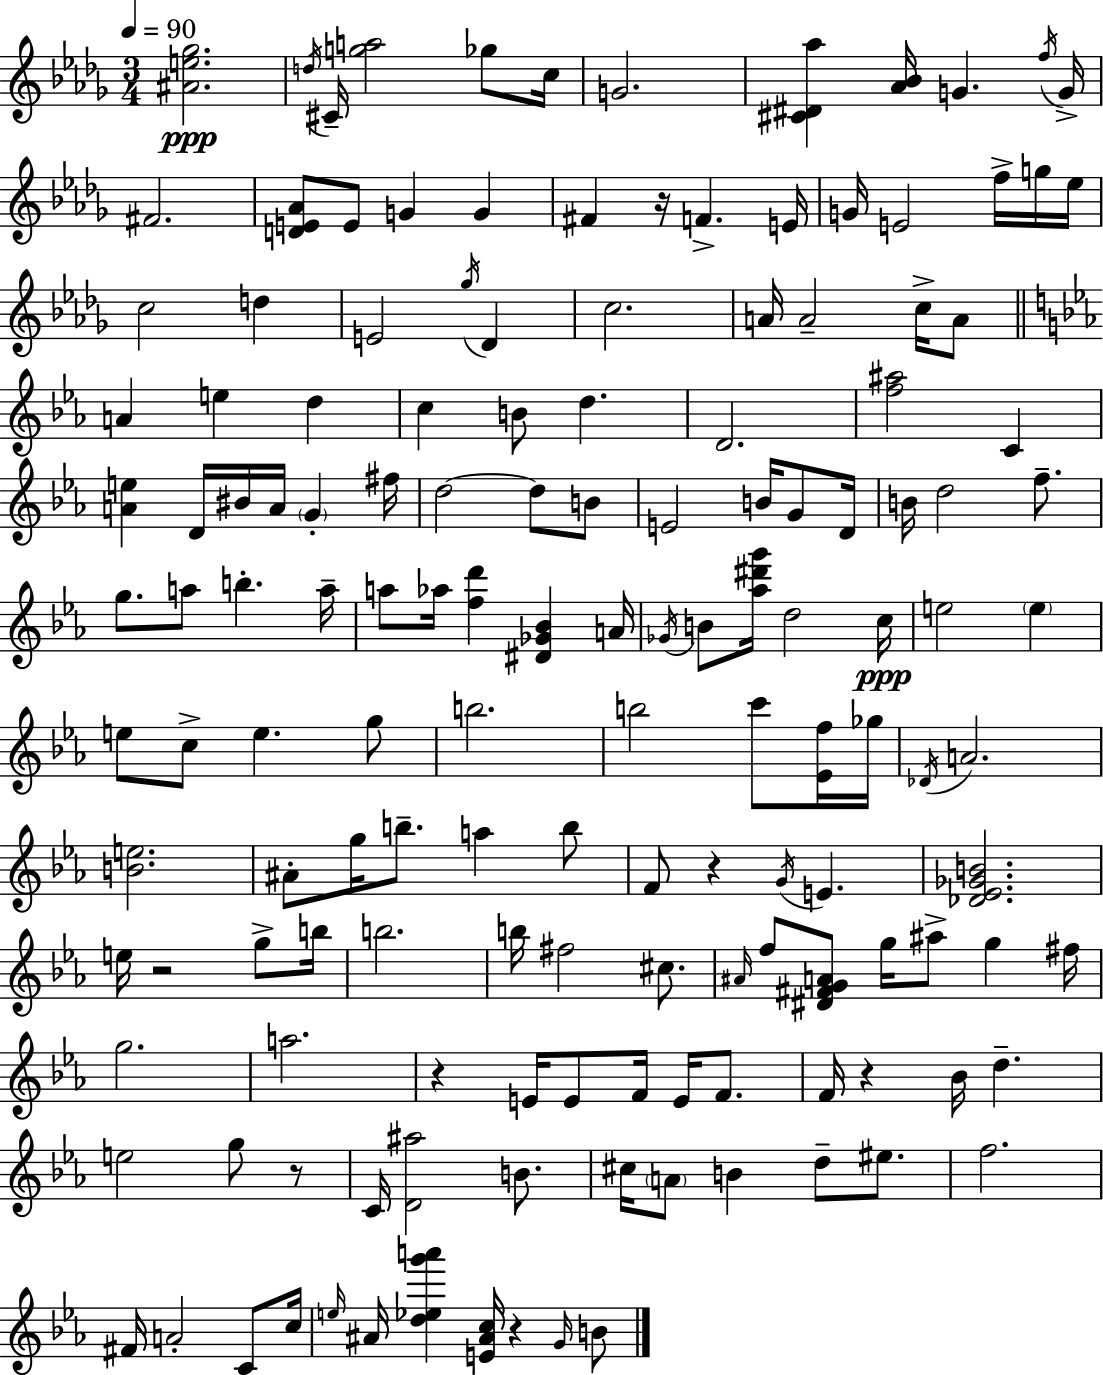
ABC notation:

X:1
T:
M:3/4
L:1/8
Q:1/4=90
K:Bbm
!ppp![^A=eg]6 | {/=d/2} !tenuto!^C/2 [=g=a]4 _g =c/2 | =G6 | [^C^Da]2 [AB]/2 =G3 {/f/2} !accent!=G/2 |
^F6 | [=D=EA] =E =G2 =G2 | ^F2 z/2 !accent!=F3 =E/2 | =G/2 =E4 !accent!f/2 =g/2 _e/2 |
c4 =d2 | =E4 {/g/2} D2 | c6 | =A/2 !tenuto!=A4 !accent!c/2 =A ||
K:Eb
=A2 =e2 d2 | c2 =B d3 | D6 | [f^a]4 C2 |
[=A=e]2 D/2 ^B/2 =A/2 .G2 ^f/2 | d4- d =B | =E4 =B/2 G D/2 | =B/2 d4 !tenuto!f3/2 |
g3/2 =a .=b3 !tenuto!=a/2 | =a _a/2 [fd']2 [^D_GB]2 =A/2 | {/_G/2} =B [a^d'=g']/2 =d4 !ppp!c/2 | =e4 =e2 |
=e !accent!c =e3 g | =b6 | =b4 c' [Ef]/2 _g/2 | {/_D/2} =A6 |
[=B=e]6 | .^A g/2 !tenuto!=b3/2 =a2 =b | F z2 {/G/2} =E3 | [_DE_G=B]6 |
=e/2 z4 !accent!g =b/2 | =b6 | =b/2 ^f4 ^c3/2 | {^A/2} f [^D^FG=A] g/2 !accent!^a g2 ^f/2 |
g6 | =a6 | z2 =E/2 =E F/2 =E/2 F3/2 | F/2 z2 B/2 !tenuto!d3 |
=e4 g z | C/2 [D^a]4 =B3/2 | ^c/2 =A =B2 !tenuto!d ^e3/2 | f6 |
^F/2 .=A4 C c/2 | {=e/2} ^A/2 [d_eg'=a']2 [=E^Ac]/2 z2 {G/2} =B |]